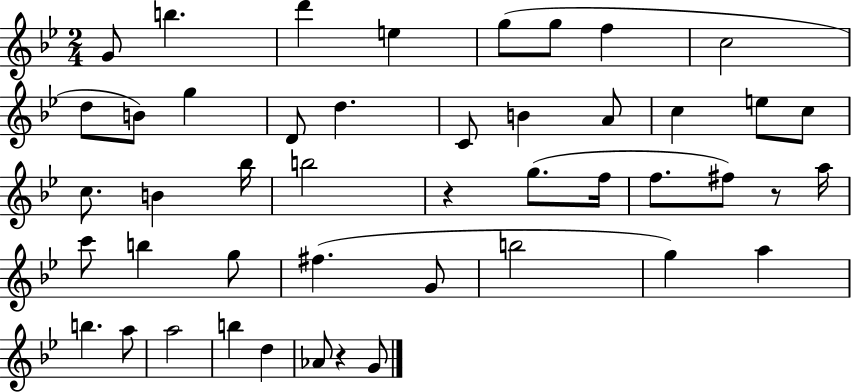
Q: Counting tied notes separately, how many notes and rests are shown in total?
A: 46